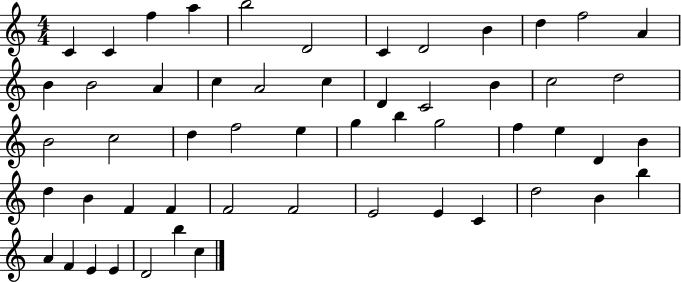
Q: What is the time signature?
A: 4/4